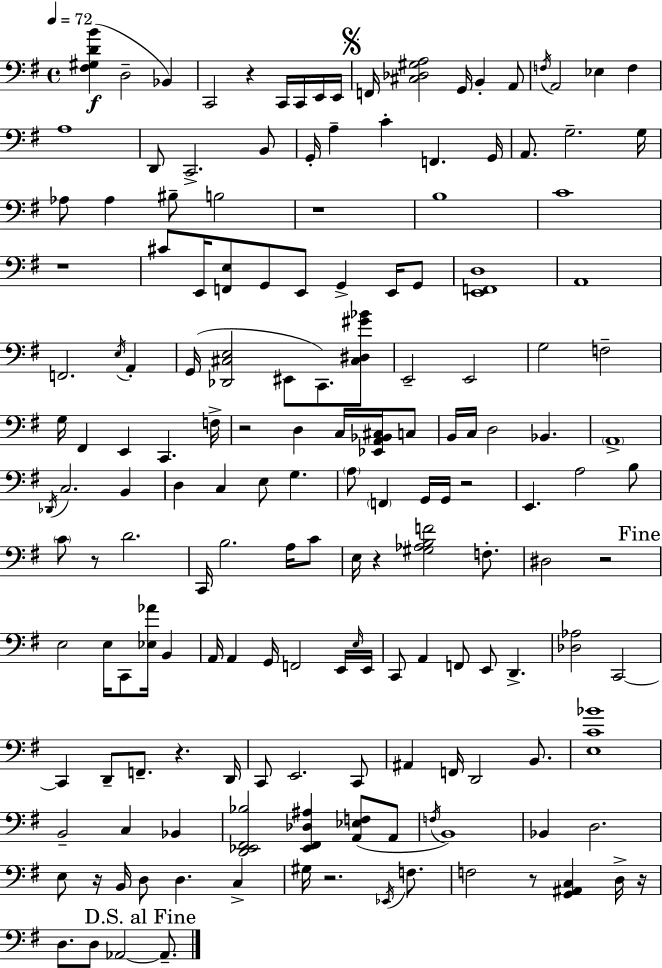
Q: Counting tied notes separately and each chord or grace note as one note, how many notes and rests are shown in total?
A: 165